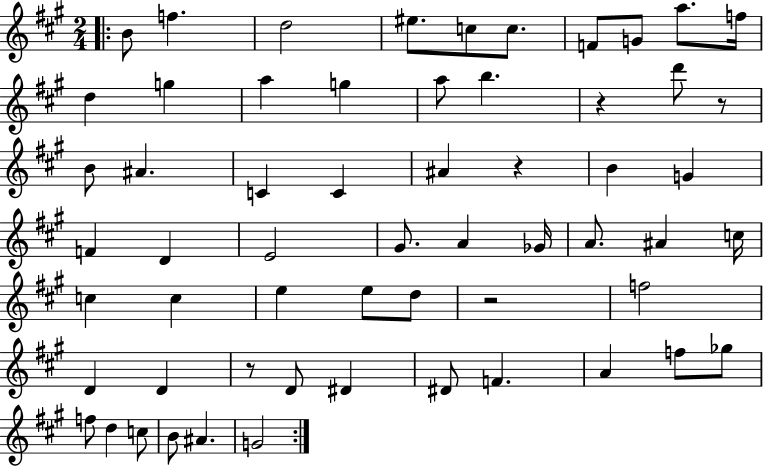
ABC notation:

X:1
T:
M:2/4
L:1/8
K:A
|: B =f3 | d4 | ^e3/2 =c =c3/2 | =F =G a3/2 =f/2 |
d2 =g2 | a2 =g2 | a b3 | z2 d' z |
B ^A3 | =C2 =C2 | ^A2 z2 | B2 =G2 |
=F2 D2 | E4 | G3/2 A2 _G/2 | A3/2 ^A2 =c/2 |
=c2 =c2 | e2 e d | z4 | =f4 |
D2 D2 | z D ^D2 | ^D =F3 | A2 =f _g |
=f d2 =c | B ^A3 | =G4 :|